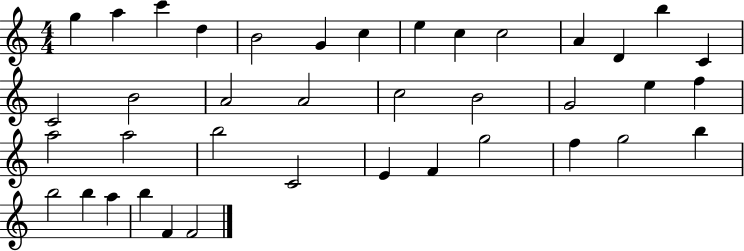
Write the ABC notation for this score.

X:1
T:
M:4/4
L:1/8
K:C
g2 a2 c'2 d2 | B4 G2 c2 | e2 c2 c4 | A2 D2 b2 C2 |
C4 B4 | A4 A4 | c4 B4 | G4 e2 f2 |
a4 a4 | b4 C4 | E2 F2 g4 | f2 g4 b2 |
b4 b2 a2 | b2 F2 F4 |]